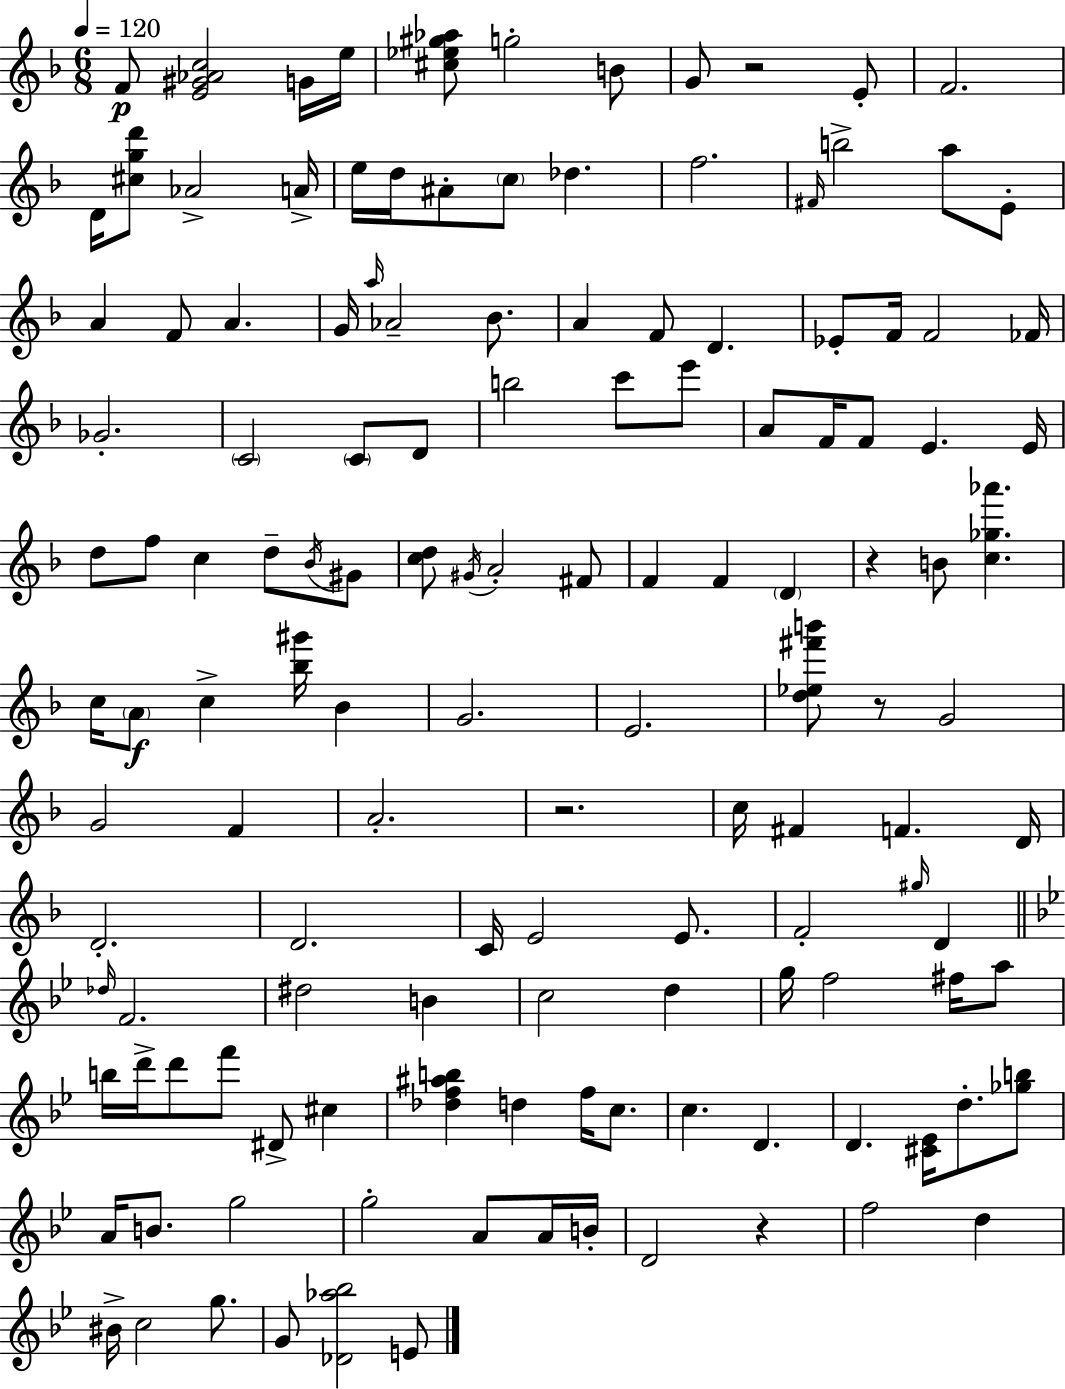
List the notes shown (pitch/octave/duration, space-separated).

F4/e [E4,G#4,Ab4,C5]/h G4/s E5/s [C#5,Eb5,G#5,Ab5]/e G5/h B4/e G4/e R/h E4/e F4/h. D4/s [C#5,G5,D6]/e Ab4/h A4/s E5/s D5/s A#4/e C5/e Db5/q. F5/h. {F#4/s} B5/h A5/e E4/e A4/q F4/e A4/q. G4/s {A5/s} Ab4/h Bb4/e. A4/q F4/e D4/q. Eb4/e F4/s F4/h Fb4/s Gb4/h. C4/h C4/e D4/e B5/h C6/e E6/e A4/e F4/s F4/e E4/q. E4/s D5/e F5/e C5/q D5/e {Bb4/s} G#4/e [C5,D5]/e {G#4/s} A4/h F#4/e F4/q F4/q D4/q R/q B4/e [C5,Gb5,Ab6]/q. C5/s A4/e C5/q [Bb5,G#6]/s Bb4/q G4/h. E4/h. [D5,Eb5,F#6,B6]/e R/e G4/h G4/h F4/q A4/h. R/h. C5/s F#4/q F4/q. D4/s D4/h. D4/h. C4/s E4/h E4/e. F4/h {G#5/s} D4/q {Db5/s} F4/h. D#5/h B4/q C5/h D5/q G5/s F5/h F#5/s A5/e B5/s D6/s D6/e F6/e D#4/e C#5/q [Db5,F5,A#5,B5]/q D5/q F5/s C5/e. C5/q. D4/q. D4/q. [C#4,Eb4]/s D5/e. [Gb5,B5]/e A4/s B4/e. G5/h G5/h A4/e A4/s B4/s D4/h R/q F5/h D5/q B#4/s C5/h G5/e. G4/e [Db4,Ab5,Bb5]/h E4/e